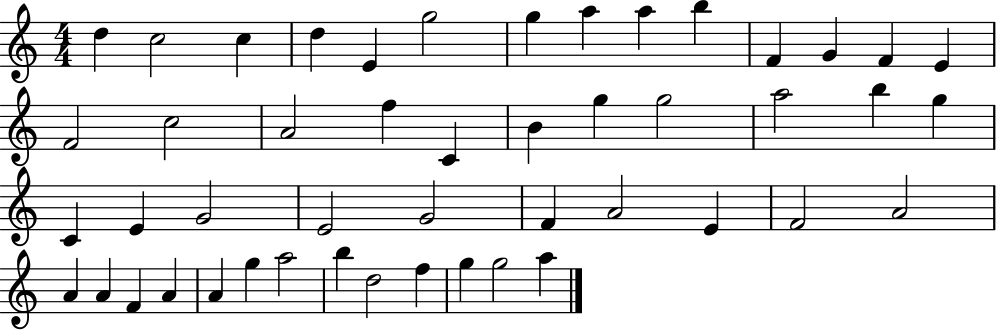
{
  \clef treble
  \numericTimeSignature
  \time 4/4
  \key c \major
  d''4 c''2 c''4 | d''4 e'4 g''2 | g''4 a''4 a''4 b''4 | f'4 g'4 f'4 e'4 | \break f'2 c''2 | a'2 f''4 c'4 | b'4 g''4 g''2 | a''2 b''4 g''4 | \break c'4 e'4 g'2 | e'2 g'2 | f'4 a'2 e'4 | f'2 a'2 | \break a'4 a'4 f'4 a'4 | a'4 g''4 a''2 | b''4 d''2 f''4 | g''4 g''2 a''4 | \break \bar "|."
}